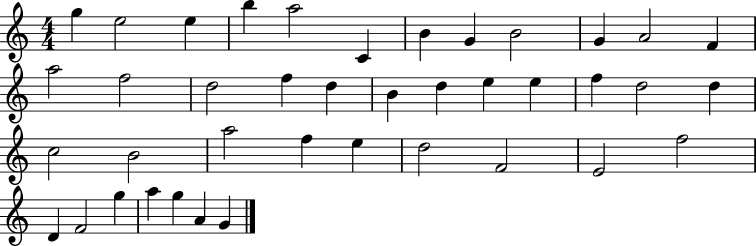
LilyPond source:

{
  \clef treble
  \numericTimeSignature
  \time 4/4
  \key c \major
  g''4 e''2 e''4 | b''4 a''2 c'4 | b'4 g'4 b'2 | g'4 a'2 f'4 | \break a''2 f''2 | d''2 f''4 d''4 | b'4 d''4 e''4 e''4 | f''4 d''2 d''4 | \break c''2 b'2 | a''2 f''4 e''4 | d''2 f'2 | e'2 f''2 | \break d'4 f'2 g''4 | a''4 g''4 a'4 g'4 | \bar "|."
}